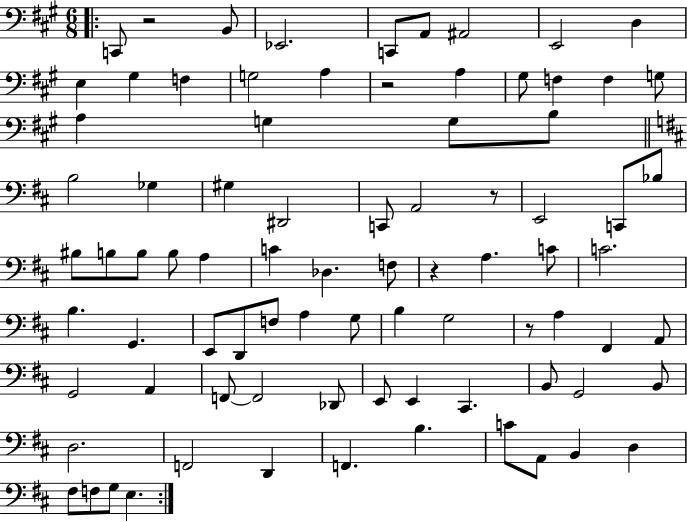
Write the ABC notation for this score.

X:1
T:
M:6/8
L:1/8
K:A clef=bass
|: =C,, z4 B,, | _E,,6 | =C,, A,, ^A,,4 | E,,4 D,2 |
E,2 G,2 =F,2 | =G,4 A,2 | z4 A,2 | G, =F,2 =F,2 =G, |
A,2 =G,2 =G, B, ||
K:D clef=bass
B,4 _G,2 | ^G,2 ^D,,4 | =C,, A,,4 z | E,,4 =C,, _B, |
^B, =B, =B, =B, A,2 | =C2 _D,3 =F, | z2 A,3 =C | =C6 |
B,3 G,,3 | E,, D,, =F, A,2 G, | B,2 G,4 | z A,2 F,,2 A,, |
G,,4 A,,2 | =F,,- =F,,4 _D,, | E,, E,,2 C,,3 | B,, G,,4 B,, |
D,6 | =F,,4 D,,2 | =F,,3 B,3 | =C A,, B,,2 D,2 |
F, =F, G, E,3 :|